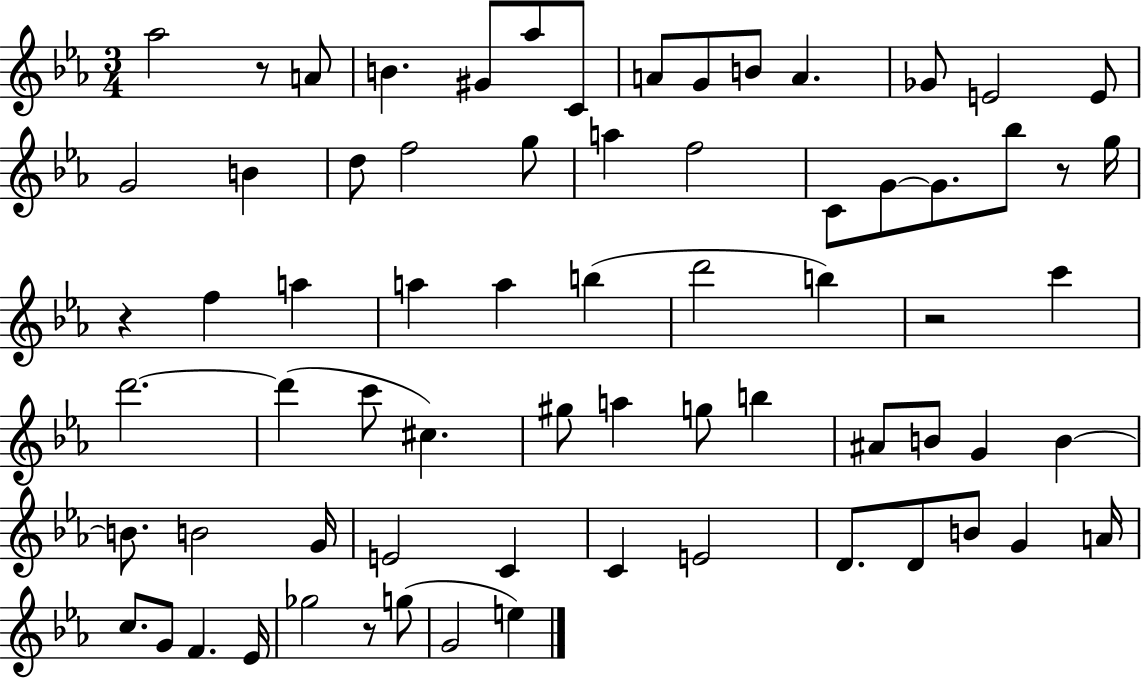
X:1
T:
M:3/4
L:1/8
K:Eb
a4 z =A | =B3 ^G a C | =A G =B =A3 | _G =E4 =E |
G4 =B2 | d f4 g | =a2 f4 | C G- G3/2 b z g/2 |
z2 f2 =a2 | =a2 =a2 (=b2 | d'4 =b2) | z4 c'2 |
d'6- | (d'2 c' ^c3) | ^g =a2 =g =b2 | ^A =B G2 =B2- |
=B3/2 =B4 G/2 | =E4 C2 | C2 =E4 | D3/2 D =B G2 =A/2 |
c3/2 G F3 E/2 | _g4 z (=g | G4 =e2) |]